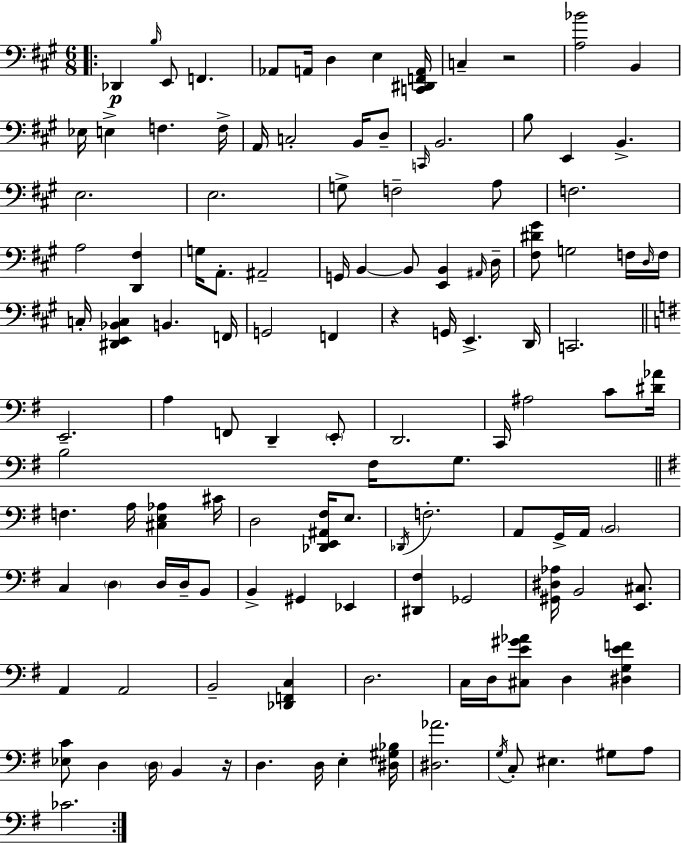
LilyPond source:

{
  \clef bass
  \numericTimeSignature
  \time 6/8
  \key a \major
  \repeat volta 2 { \bar ".|:" des,4\p \grace { b16 } e,8 f,4. | aes,8 a,16 d4 e4 <c, dis, f, a,>16 | c4-- r2 | <a bes'>2 b,4 | \break ees16 e4-> f4. f16-> | a,16 c2-. b,16 d8-- | \grace { c,16 } b,2. | b8 e,4 b,4.-> | \break e2. | e2. | g8-> f2-- a8 | f2. | \break a2 <d, fis>4 | g16 a,8.-. ais,2-- | g,16 b,4~ b,8 <e, b,>4 \grace { ais,16 } d16-- | <fis dis' gis'>8 g2 f16 \grace { d16 } f16 | \break c16-. <dis, e, bes, c>4 b,4. f,16 | g,2 f,4 | r4 g,16 e,4.-> d,16 | c,2. | \break \bar "||" \break \key g \major e,2.-- | a4 f,8 d,4-- \parenthesize e,8-. | d,2. | c,16 ais2 c'8 <dis' aes'>16 | \break b2 fis16 g8. | \bar "||" \break \key e \minor f4. a16 <cis e aes>4 cis'16 | d2 <des, e, ais, fis>16 e8. | \acciaccatura { des,16 } f2.-. | a,8 g,16-> a,16 \parenthesize b,2 | \break c4 \parenthesize d4 d16 d16-- b,8 | b,4-> gis,4 ees,4 | <dis, fis>4 ges,2 | <gis, dis aes>16 b,2 <e, cis>8. | \break a,4 a,2 | b,2-- <des, f, c>4 | d2. | c16 d16 <cis e' gis' aes'>8 d4 <dis g e' f'>4 | \break <ees c'>8 d4 \parenthesize d16 b,4 r16 | d4. d16 e4-. <dis gis bes>16 | <dis aes'>2. | \acciaccatura { g16 } c8-. eis4. gis8 a8 | \break ces'2. | }
}